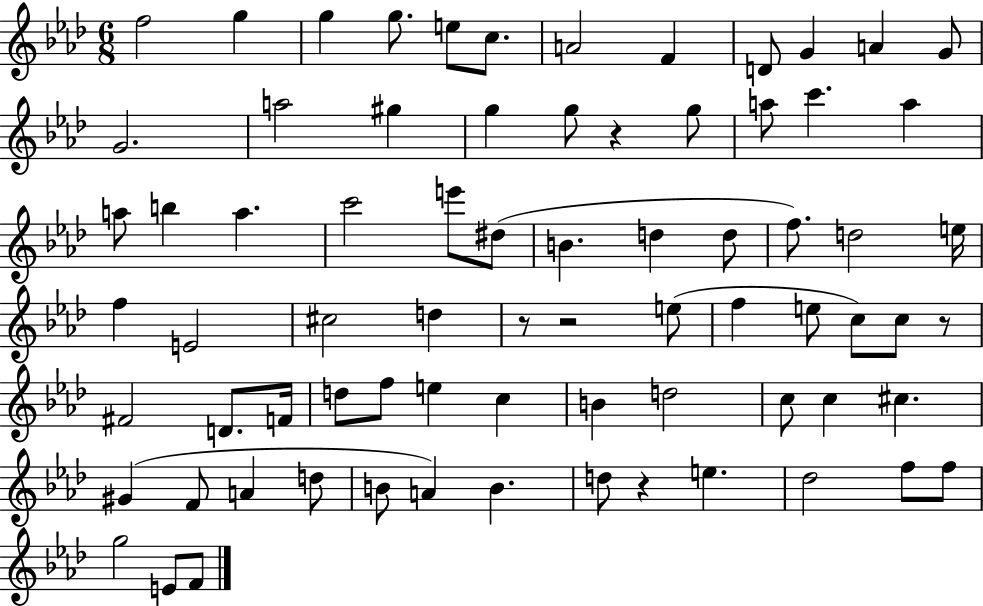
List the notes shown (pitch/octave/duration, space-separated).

F5/h G5/q G5/q G5/e. E5/e C5/e. A4/h F4/q D4/e G4/q A4/q G4/e G4/h. A5/h G#5/q G5/q G5/e R/q G5/e A5/e C6/q. A5/q A5/e B5/q A5/q. C6/h E6/e D#5/e B4/q. D5/q D5/e F5/e. D5/h E5/s F5/q E4/h C#5/h D5/q R/e R/h E5/e F5/q E5/e C5/e C5/e R/e F#4/h D4/e. F4/s D5/e F5/e E5/q C5/q B4/q D5/h C5/e C5/q C#5/q. G#4/q F4/e A4/q D5/e B4/e A4/q B4/q. D5/e R/q E5/q. Db5/h F5/e F5/e G5/h E4/e F4/e